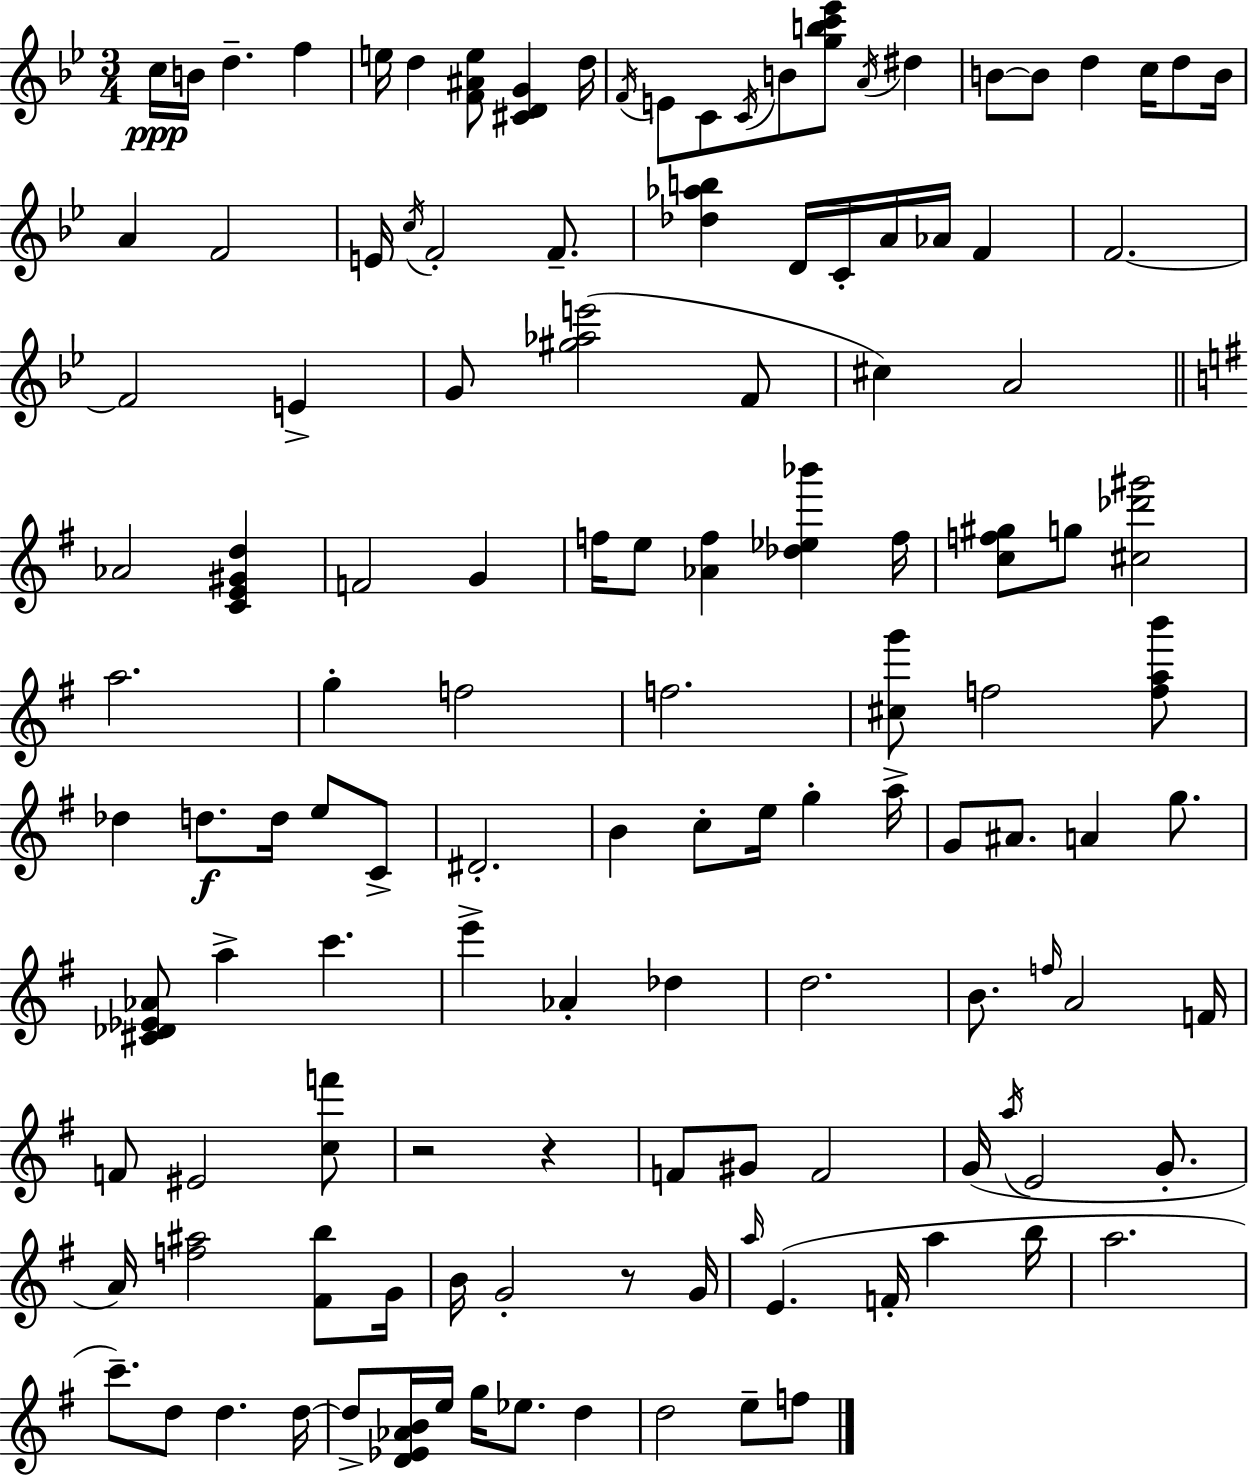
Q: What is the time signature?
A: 3/4